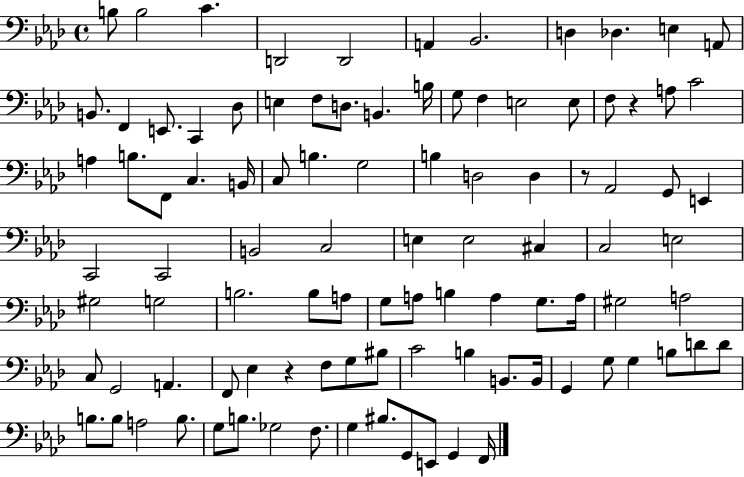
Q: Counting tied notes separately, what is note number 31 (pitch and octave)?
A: F2